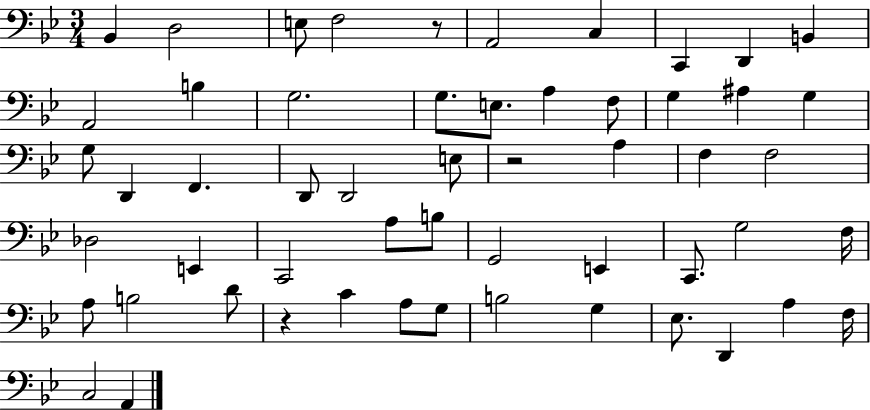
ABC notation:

X:1
T:
M:3/4
L:1/8
K:Bb clef=bass
B,,2 D,4 | =E, F,4 z | A,,4 C,2 | C,,2 D,,2 =B,,2 |
A,,4 =B,2 | G,6 | G,3/2 =E,3/2 A,2 F, | G,2 ^A,2 G,2 |
G, D,,2 F,,3 | D,, D,,4 =E, | z4 A,2 | F,2 F,4 |
_D,4 =E,,2 | C,,4 A, =B, | G,,4 =E,,2 | C,,3/2 G,4 F,/2 |
A, =B,4 D | z2 C2 A, G, | =B,4 G,2 | E,3/2 D,,2 A,2 F,/2 |
C,4 A,,2 |]